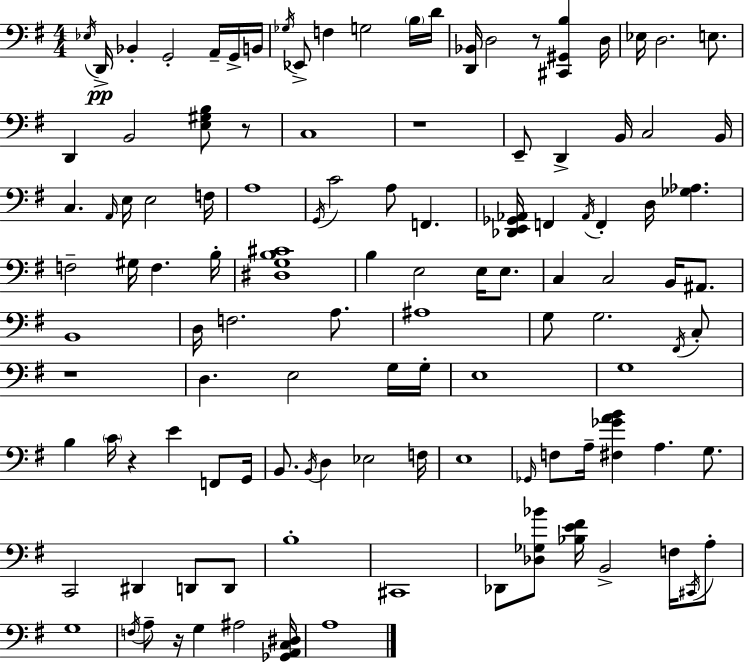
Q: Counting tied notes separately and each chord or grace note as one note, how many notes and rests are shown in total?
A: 116